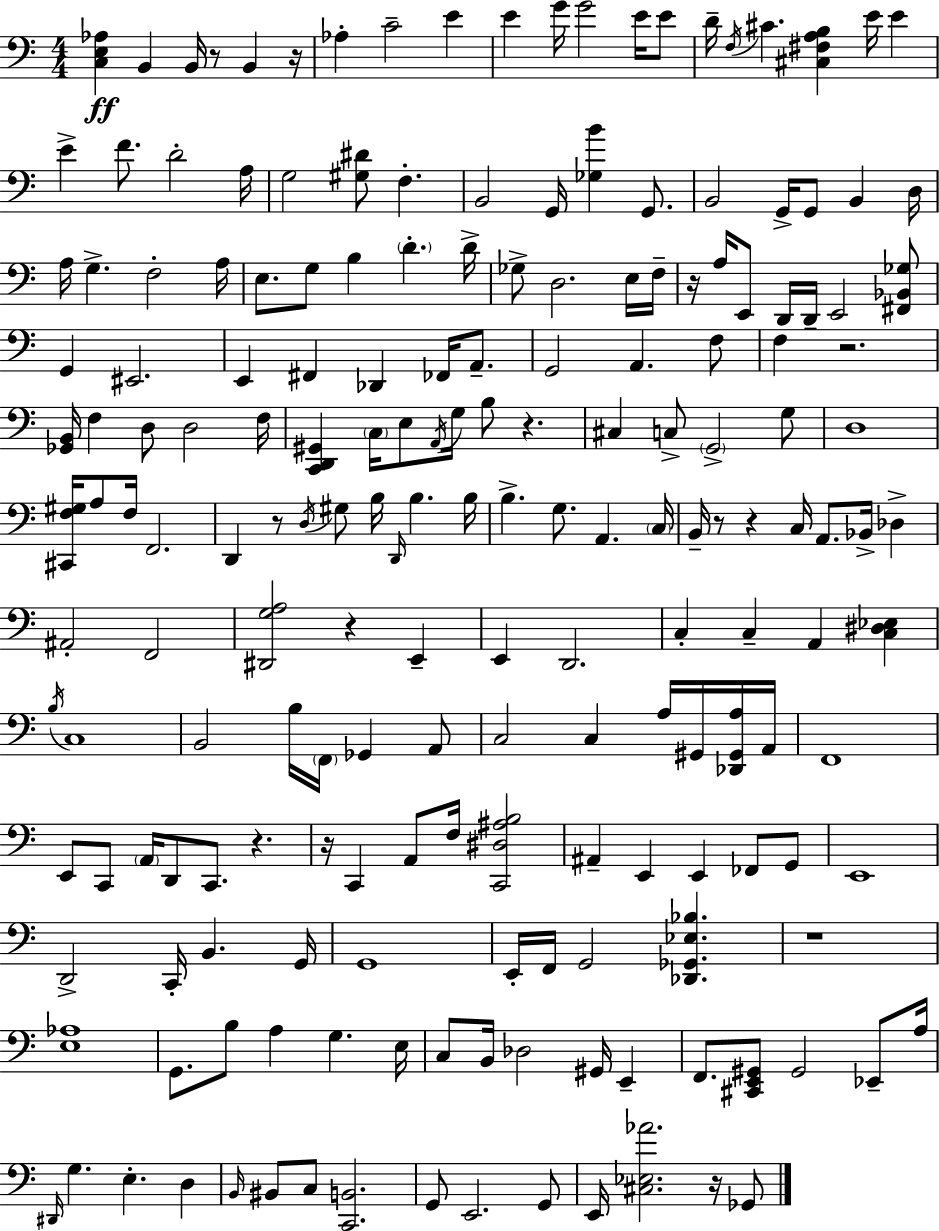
{
  \clef bass
  \numericTimeSignature
  \time 4/4
  \key a \minor
  <c e aes>4\ff b,4 b,16 r8 b,4 r16 | aes4-. c'2-- e'4 | e'4 g'16 g'2 e'16 e'8 | d'16-- \acciaccatura { f16 } cis'4. <cis fis a b>4 e'16 e'4 | \break e'4-> f'8. d'2-. a16 | g2 <gis dis'>8 f4.-. | b,2 g,16 <ges b'>4 g,8. | b,2 g,16-> g,8 b,4 d16 | \break a16 g4.-> f2-. a16 | e8. g8 b4 \parenthesize d'4.-. d'16-> | ges8-> d2. e16 f16-- | r16 a16 e,8 d,16 d,16-- e,2 <fis, bes, ges>8 | \break g,4 eis,2. | e,4 fis,4 des,4 fes,16 a,8.-- | g,2 a,4. f8 | f4 r2. | \break <ges, b,>16 f4 d8 d2 f16 | <c, d, gis,>4 \parenthesize c16 e8 \acciaccatura { a,16 } g16 b8 r4. | cis4 c8-> \parenthesize g,2-> g8 | d1 | \break <cis, f gis>16 a8 f16 f,2. | d,4 r8 \acciaccatura { d16 } gis8 b16 \grace { d,16 } b4. b16 | b4.-> g8. a,4. \parenthesize c16 | b,16-- r8 r4 c16 a,8. bes,16-> des4-> | \break ais,2-. f,2 | <dis, g a>2 r4 e,4-- | e,4 d,2. | c4-. c4-- a,4 <c dis ees>4 | \break \acciaccatura { b16 } c1 | b,2 b16 \parenthesize f,16 ges,4 a,8 | c2 c4 a16 gis,16 <des, gis, a>16 a,16 | f,1 | \break e,8 c,8 \parenthesize a,16 d,8 c,8. r4. | r16 c,4 a,8 f16 <c, dis ais b>2 | ais,4-- e,4 e,4 fes,8 g,8 | e,1 | \break d,2-> c,16-. b,4. g,16 | g,1 | e,16-. f,16 g,2 <des, ges, ees bes>4. | r1 | \break <e aes>1 | g,8. b8 a4 g4. e16 | c8 b,16 des2 gis,16 e,4-- | f,8. <cis, e, gis,>8 gis,2 ees,8-- a16 | \break \grace { dis,16 } g4. e4.-. d4 | \grace { b,16 } bis,8 c8 <c, b,>2. | g,8 e,2. g,8 | e,16 <cis ees aes'>2. r16 ges,8 | \break \bar "|."
}